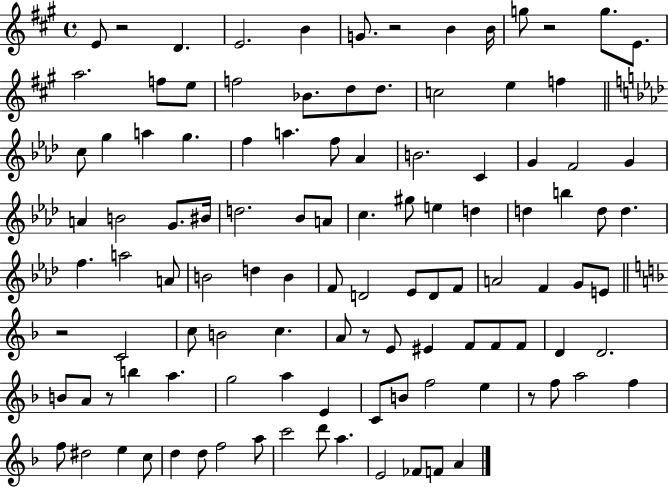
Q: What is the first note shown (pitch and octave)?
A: E4